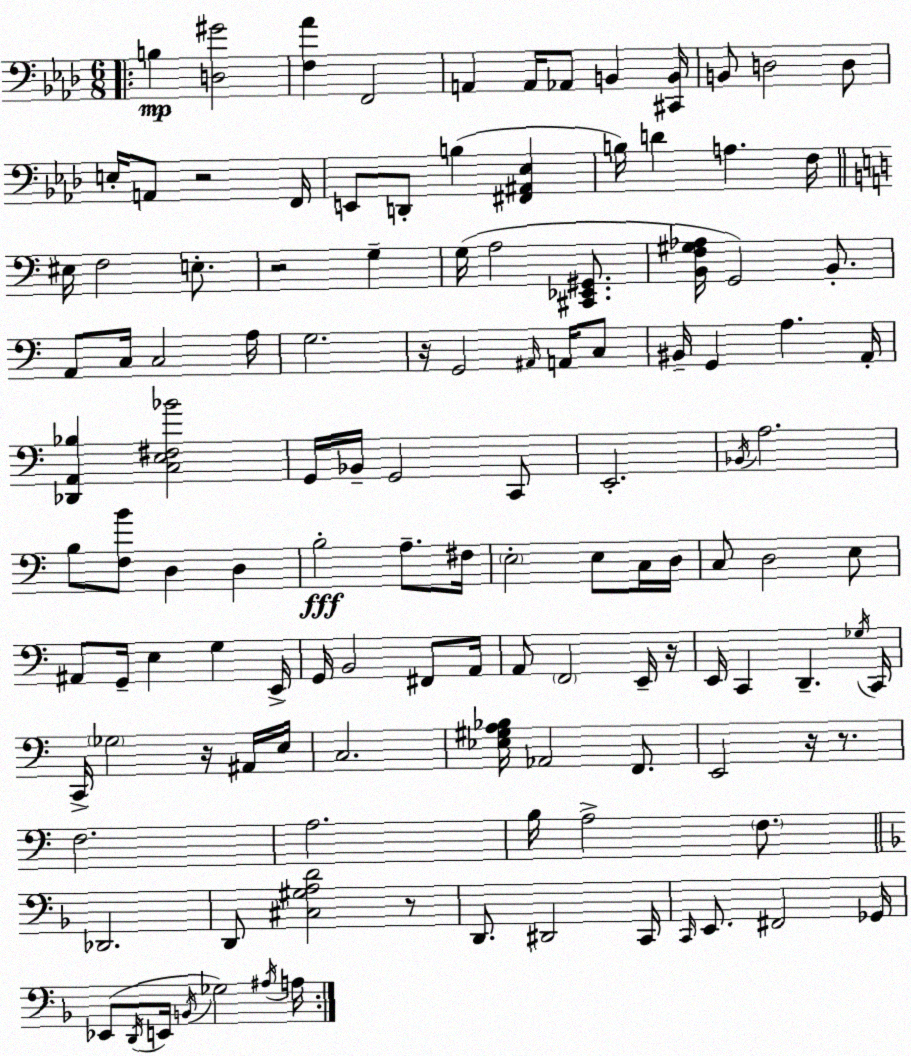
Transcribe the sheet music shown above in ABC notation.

X:1
T:
M:6/8
L:1/8
K:Fm clef=bass
|: !mp!=B,2 [=D,^G]4 | [F,A]2 F,,4 | =A,,2 =A,,/2 _A,, =B,,2 [^C,,=B,,]/2 | =B,, =D,4 =D, |
.=E,/2 =A,, z4 F,,/2 | =E,, .=D,, (=B,2 [^F,,^A,,_E,]2 | =B,/2) =D2 =A,3 F,/2 ||
K:C clef=bass
^E,/2 F,4 .=E,3/2 | z4 !tenuto!G,2 | (G,/2 A,4 [^C,,_E,,^G,,]3/2 | [B,,F,^G,_A,]/2 =G,,4) .B,,3/2 |
A,, C,/2 C,4 A,/2 | G,6 | z/2 G,,4 {^A,,/2} =A,,/2 C, | !tenuto!^B,,/2 G,,2 A,3 .A,,/2 |
[_D,,A,,_B,]2 [C,E,^F,_B]4 | G,,/2 !tenuto!_B,,/2 G,,4 C,, | .E,,6 | {/_B,,/2} A,6 |
B, [F,B] D,2 D,2 | !fff!.B,4 !tenuto!A,3/2 ^F,/2 | .E,4 E, C,/2 D,/2 | C, D,4 E, |
^A,, !tenuto!G,,/2 E,2 G,2 !accent!E,,/2 | G,,/2 B,,4 ^F,, A,,/2 | A,, F,,4 !tenuto!E,,/2 z/2 | E,,/2 C,,2 !tenuto!D,,3 {/_G,/2} C,,/2 |
!accent!C,,/2 _G,4 z/2 ^A,,/2 E,/2 | C,6 | [_E,^G,A,_B,]/2 _A,,4 F,,3/2 | E,,4 z/2 z3/2 |
F,6 | A,6 | B,/2 !accent!A,4 F,3/2 ||
K:F clef=bass
_D,,6 | D,, [^C,^G,A,D]4 z | D,,3/2 ^D,,4 C,,/2 | {C,,/2} E,,3/2 ^F,,4 _G,,/2 |
(_E,, {/D,,/2} =E,,/2 {/=B,,/2} _G,4) {/^A,/2} =A,/2 :|